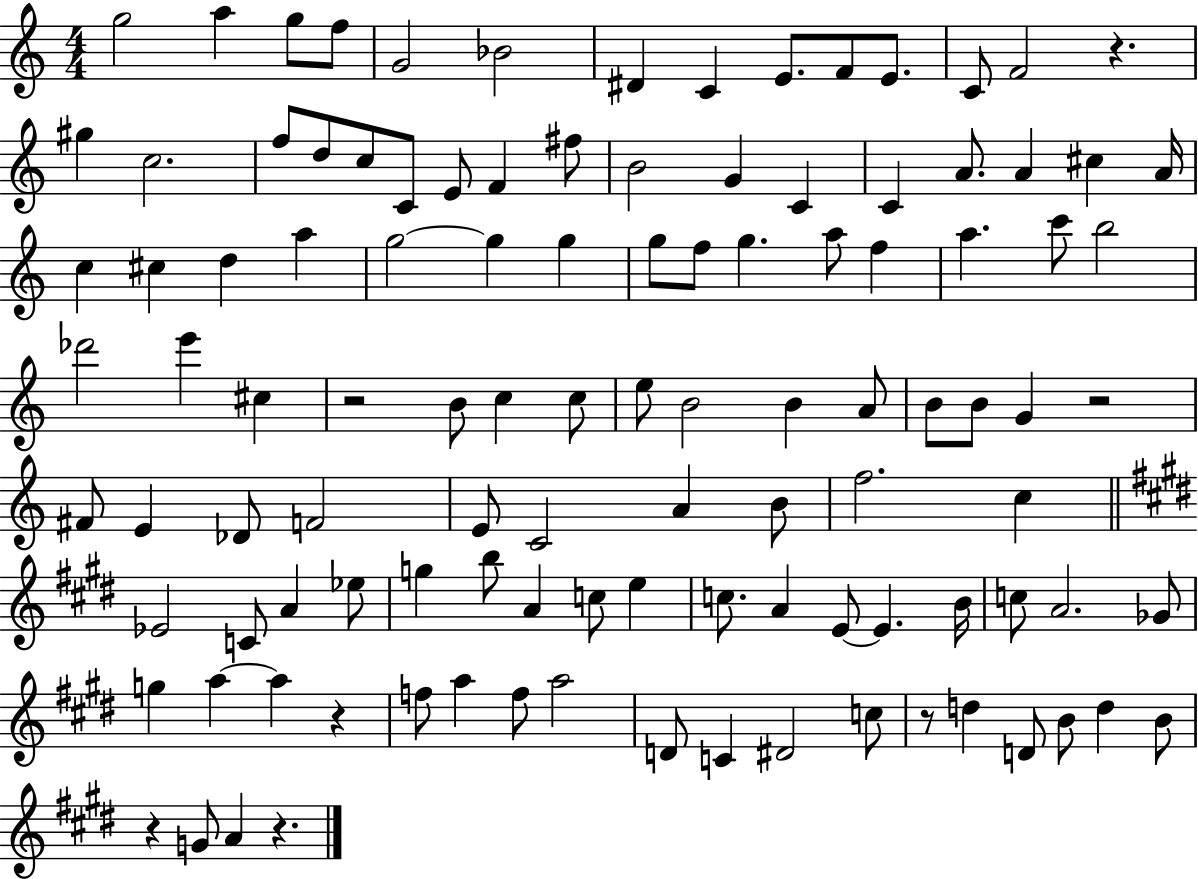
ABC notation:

X:1
T:
M:4/4
L:1/8
K:C
g4 a2 g f | G4 _B4 | ^D2 C2 E3/2 F E3/2 | C F4 z3 |
^g2 c6 | f d c C E F2 ^f | B4 G2 C2 | C2 A3/2 A2 ^c2 A/2 |
c2 ^c2 d2 a2 | g4- g2 g2 | g f g3 a f2 | a3 c' b4 |
_d'4 e'2 ^c2 | z4 B c2 c | e B4 B2 A | B B G2 z4 |
^F E2 _D =F4 | E C4 A2 B | f6 c2 ||
K:E
_E4 =C A2 _e | =g2 b A2 =c e2 | =c3/2 A2 E- E3 B/2 | =c A6 _G |
=g2 a2- a2 z2 | =f a2 =f a4 | =D =C2 ^D4 =c | z =d2 =D B =d2 B |
z2 =G A2 z3 |]